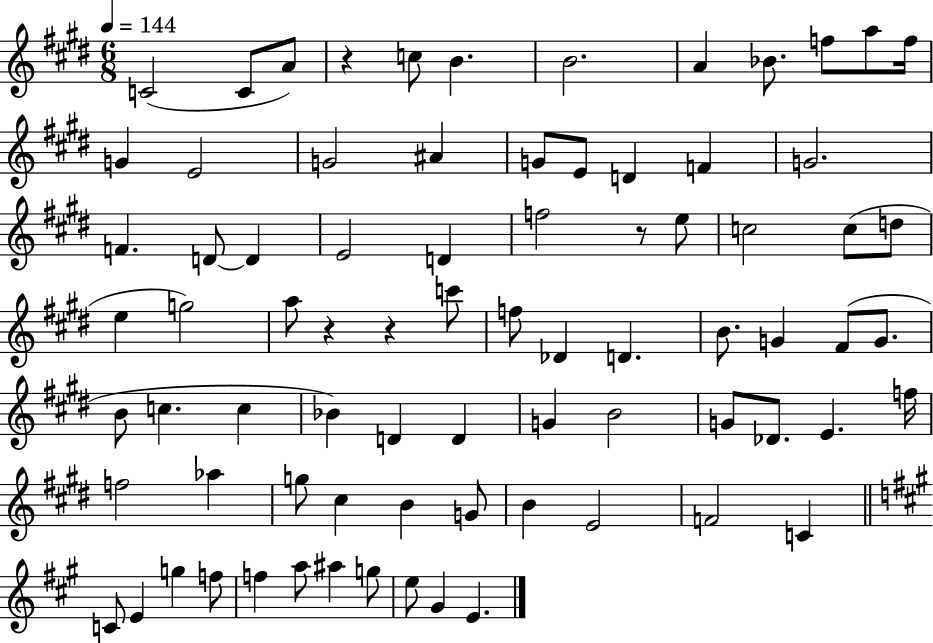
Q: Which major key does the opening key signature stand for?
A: E major